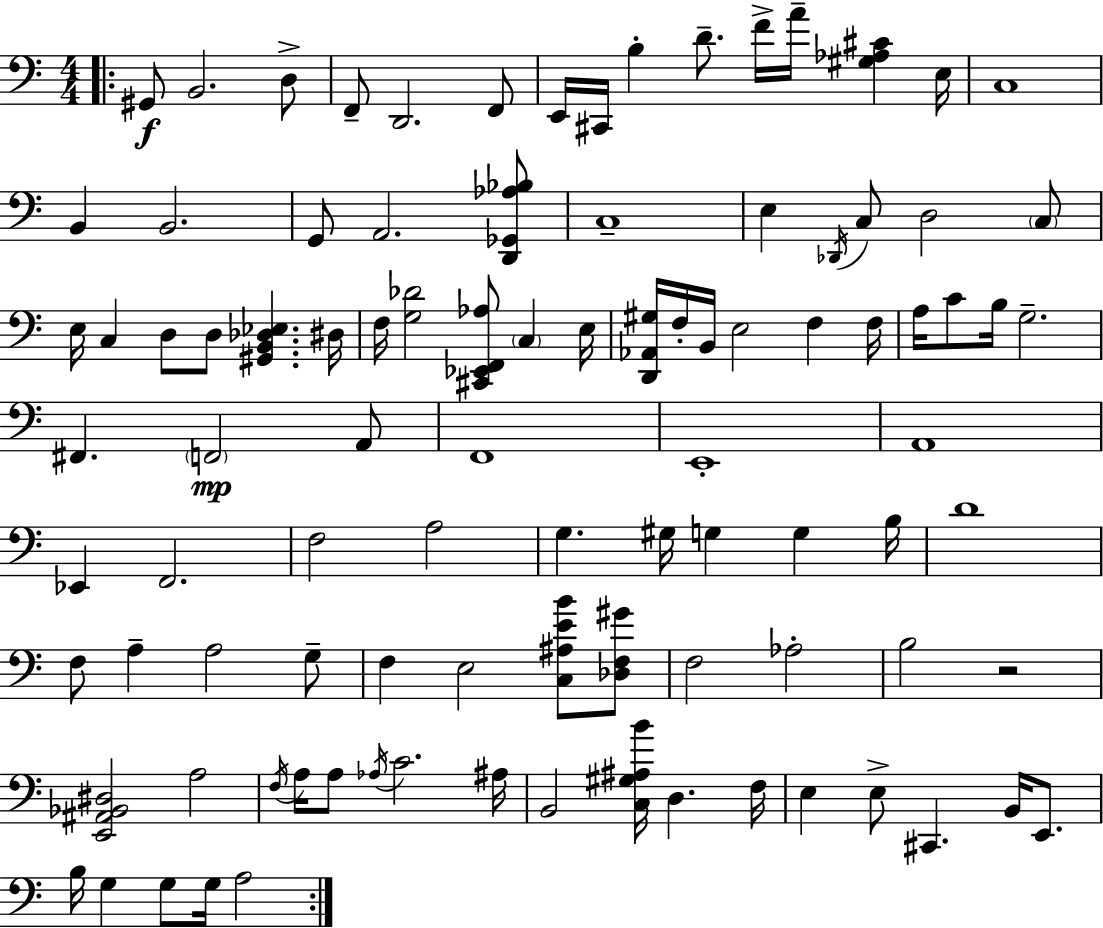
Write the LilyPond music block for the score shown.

{
  \clef bass
  \numericTimeSignature
  \time 4/4
  \key a \minor
  \repeat volta 2 { \bar ".|:" gis,8\f b,2. d8-> | f,8-- d,2. f,8 | e,16 cis,16 b4-. d'8.-- f'16-> a'16-- <gis aes cis'>4 e16 | c1 | \break b,4 b,2. | g,8 a,2. <d, ges, aes bes>8 | c1-- | e4 \acciaccatura { des,16 } c8 d2 \parenthesize c8 | \break e16 c4 d8 d8 <gis, b, des ees>4. dis16 | f16 <g des'>2 <cis, ees, f, aes>8 \parenthesize c4 e16 | <d, aes, gis>16 f16-. b,16 e2 f4 f16 | a16 c'8 b16 g2.-- | \break fis,4. \parenthesize f,2\mp a,8 | f,1 | e,1-. | a,1 | \break ees,4 f,2. | f2 a2 | g4. gis16 g4 g4 b16 | d'1 | \break f8 a4-- a2 g8-- | f4 e2 <c ais e' b'>8 <des f gis'>8 | f2 aes2-. | b2 r2 | \break <e, ais, bes, dis>2 a2 | \acciaccatura { f16 } a16 a8 \acciaccatura { aes16 } c'2. ais16 | b,2 <c gis ais b'>16 d4. f16 | e4 e8-> cis,4. b,16 e,8. | \break b16 g4 g8 g16 a2 | }
}